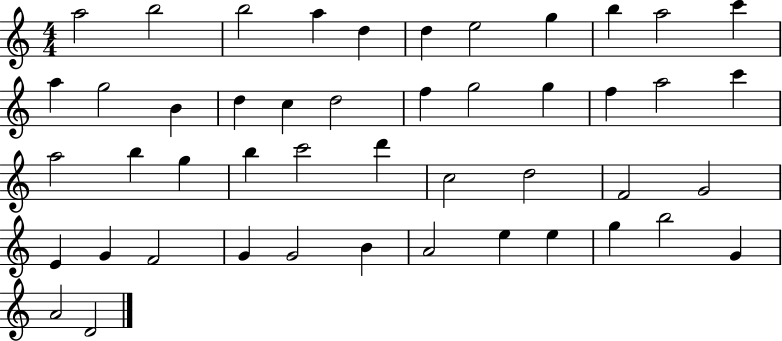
A5/h B5/h B5/h A5/q D5/q D5/q E5/h G5/q B5/q A5/h C6/q A5/q G5/h B4/q D5/q C5/q D5/h F5/q G5/h G5/q F5/q A5/h C6/q A5/h B5/q G5/q B5/q C6/h D6/q C5/h D5/h F4/h G4/h E4/q G4/q F4/h G4/q G4/h B4/q A4/h E5/q E5/q G5/q B5/h G4/q A4/h D4/h